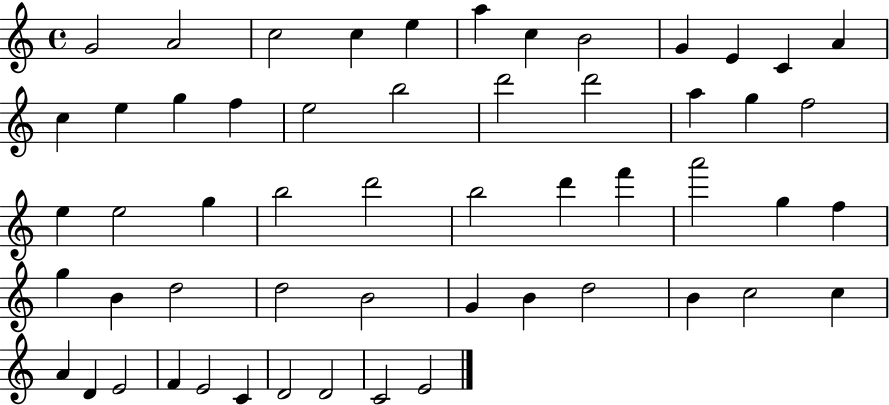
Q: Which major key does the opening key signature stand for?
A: C major